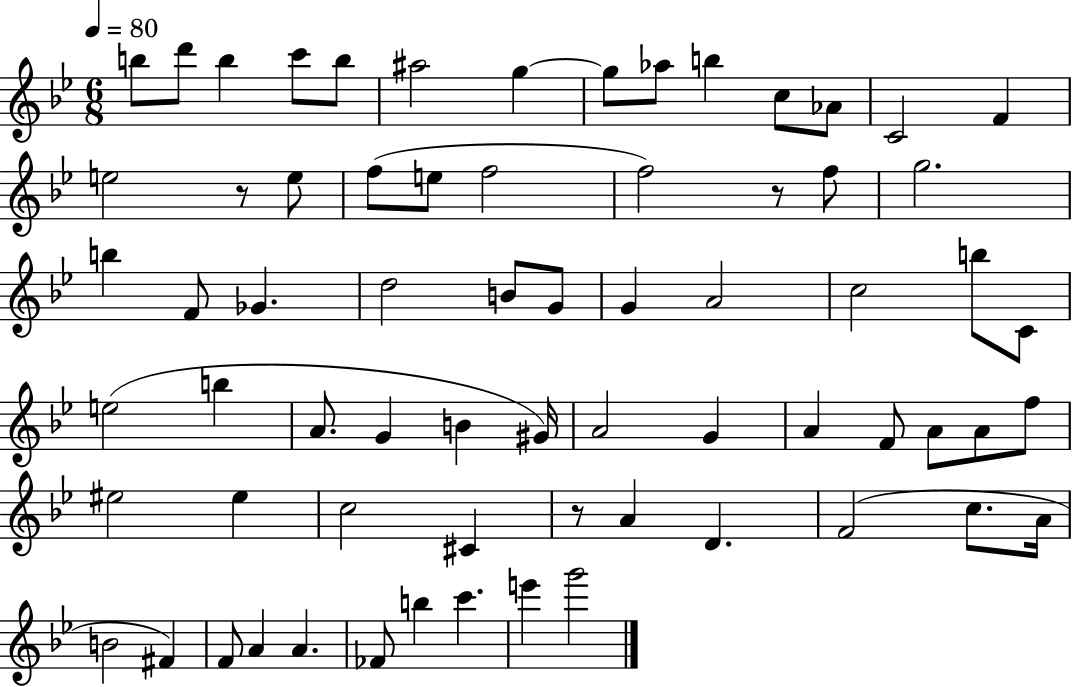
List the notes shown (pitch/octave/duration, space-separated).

B5/e D6/e B5/q C6/e B5/e A#5/h G5/q G5/e Ab5/e B5/q C5/e Ab4/e C4/h F4/q E5/h R/e E5/e F5/e E5/e F5/h F5/h R/e F5/e G5/h. B5/q F4/e Gb4/q. D5/h B4/e G4/e G4/q A4/h C5/h B5/e C4/e E5/h B5/q A4/e. G4/q B4/q G#4/s A4/h G4/q A4/q F4/e A4/e A4/e F5/e E#5/h E#5/q C5/h C#4/q R/e A4/q D4/q. F4/h C5/e. A4/s B4/h F#4/q F4/e A4/q A4/q. Fb4/e B5/q C6/q. E6/q G6/h